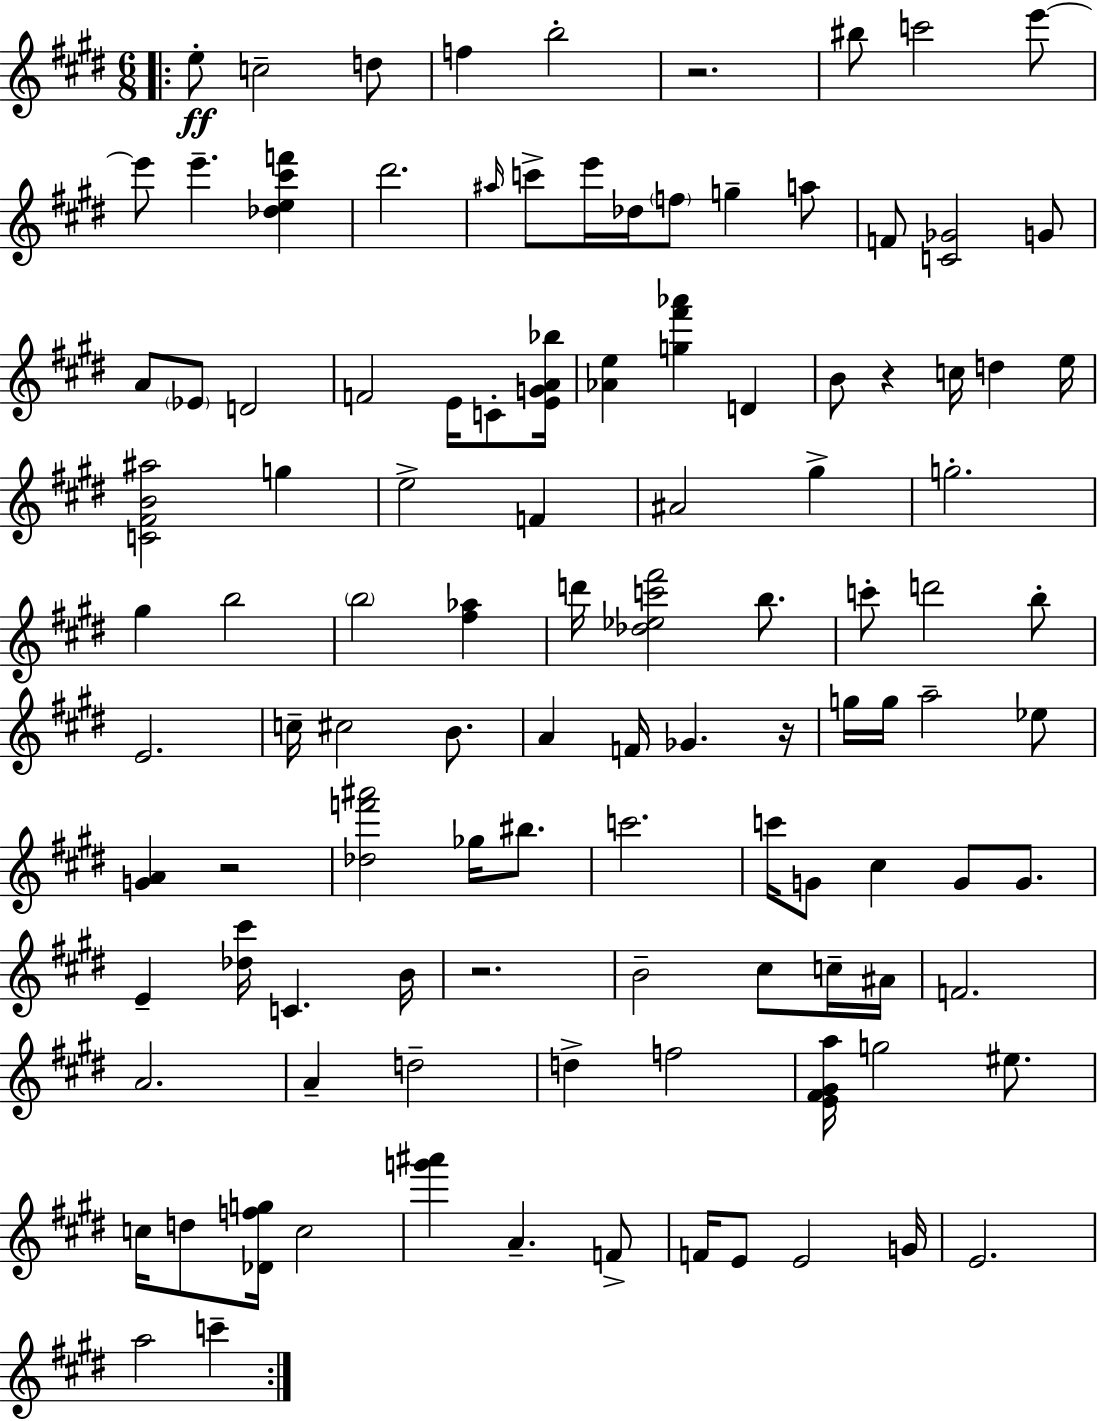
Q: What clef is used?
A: treble